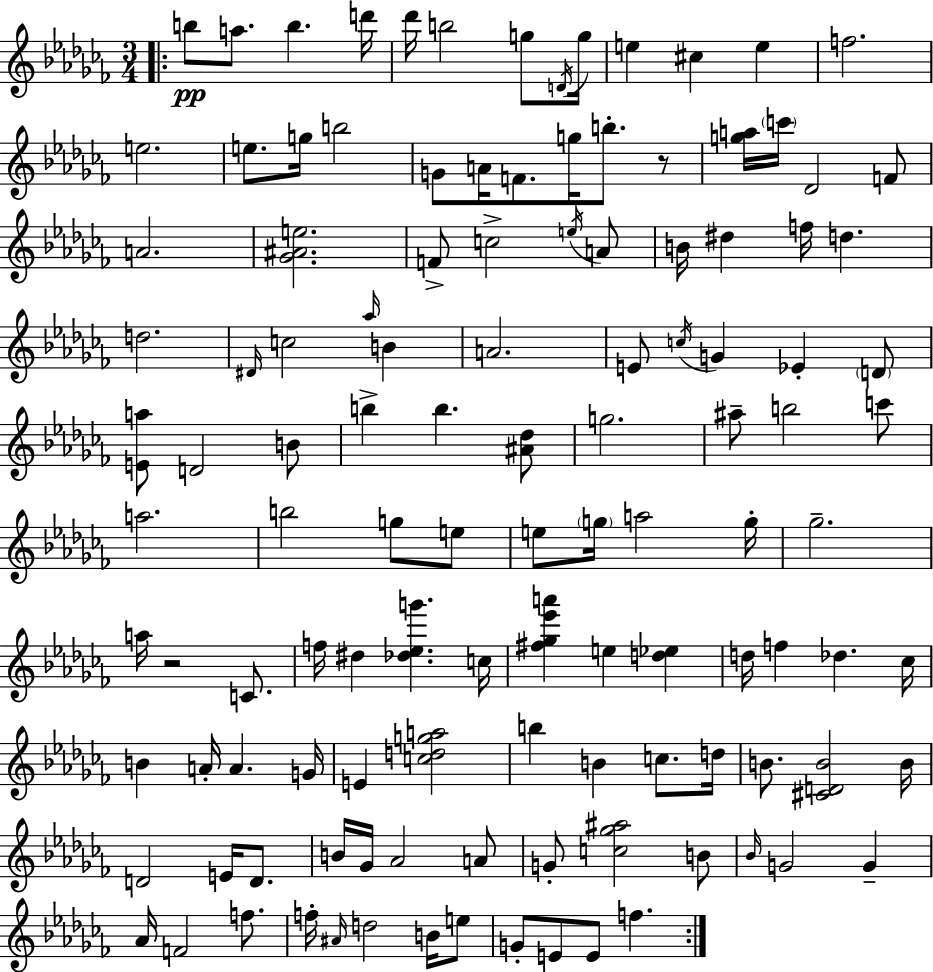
{
  \clef treble
  \numericTimeSignature
  \time 3/4
  \key aes \minor
  \repeat volta 2 { \bar ".|:" b''8\pp a''8. b''4. d'''16 | des'''16 b''2 g''8 \acciaccatura { d'16 } g''16 | e''4 cis''4 e''4 | f''2. | \break e''2. | e''8. g''16 b''2 | g'8 a'16 f'8. g''16 b''8.-. r8 | <g'' a''>16 \parenthesize c'''16 des'2 f'8 | \break a'2. | <ges' ais' e''>2. | f'8-> c''2-> \acciaccatura { e''16 } a'8 | b'16 dis''4 f''16 d''4. | \break d''2. | \grace { dis'16 } c''2 \grace { aes''16 } b'4 | a'2. | e'8 \acciaccatura { c''16 } g'4 ees'4-. \parenthesize d'8 | \break <e' a''>8 d'2 b'8 | b''4-> b''4. <ais' des''>8 | g''2. | ais''8-- b''2 c'''8 | \break a''2. | b''2 g''8 e''8 | e''8 \parenthesize g''16 a''2 g''16-. | ges''2.-- | \break a''16 r2 c'8. | f''16 dis''4 <des'' ees'' g'''>4. c''16 | <fis'' ges'' ees''' a'''>4 e''4 <d'' ees''>4 | d''16 f''4 des''4. ces''16 | \break b'4 a'16-. a'4. g'16 | e'4 <c'' d'' g'' a''>2 | b''4 b'4 c''8. d''16 | b'8. <cis' d' b'>2 b'16 | \break d'2 e'16 d'8. | b'16 ges'16 aes'2 a'8 | g'8-. <c'' ges'' ais''>2 b'8 | \grace { bes'16 } g'2 g'4-- | \break aes'16 f'2 f''8. | f''16-. \grace { ais'16 } d''2 b'16 e''8 | g'8-. e'8 e'8 f''4. | }
}